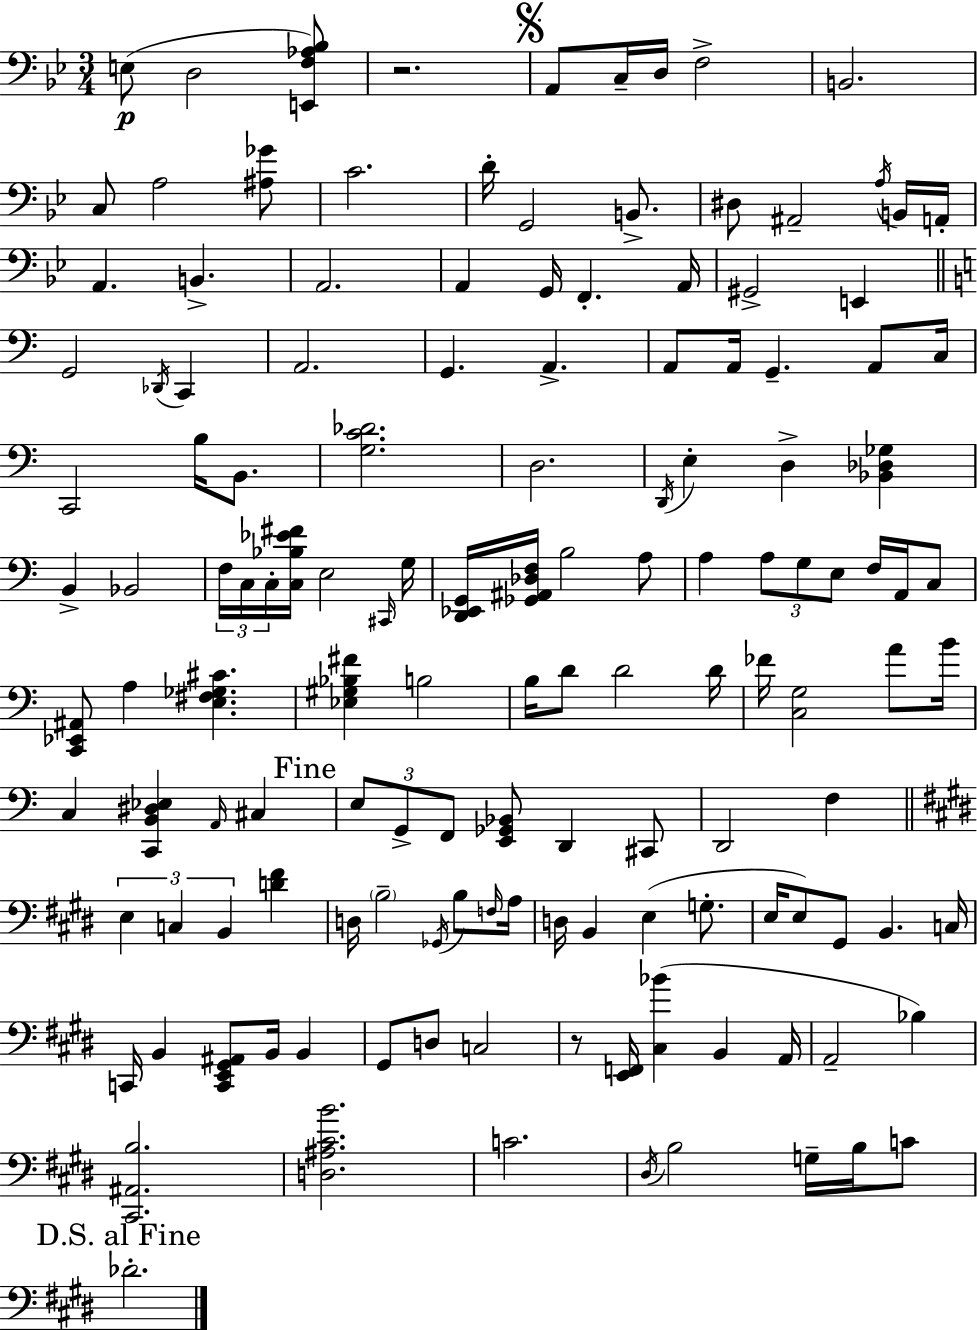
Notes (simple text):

E3/e D3/h [E2,F3,Ab3,Bb3]/e R/h. A2/e C3/s D3/s F3/h B2/h. C3/e A3/h [A#3,Gb4]/e C4/h. D4/s G2/h B2/e. D#3/e A#2/h {A3/s} B2/s A2/s A2/q. B2/q. A2/h. A2/q G2/s F2/q. A2/s G#2/h E2/q G2/h {Db2/s} C2/q A2/h. G2/q. A2/q. A2/e A2/s G2/q. A2/e C3/s C2/h B3/s B2/e. [G3,C4,Db4]/h. D3/h. {D2/s} E3/q D3/q [Bb2,Db3,Gb3]/q B2/q Bb2/h 3(F3/s C3/s C3/s) [C3,Bb3,Eb4,F#4]/s E3/h {C#2/s} G3/s [D2,Eb2,G2]/s [Gb2,A#2,Db3,F3]/s B3/h A3/e A3/q 3(A3/e G3/e E3/e) F3/s A2/s C3/e [C2,Eb2,A#2]/e A3/q [E3,F#3,Gb3,C#4]/q. [Eb3,G#3,Bb3,F#4]/q B3/h B3/s D4/e D4/h D4/s Fb4/s [C3,G3]/h A4/e B4/s C3/q [C2,B2,D#3,Eb3]/q {A2/s} C#3/q 3(E3/e G2/e F2/e) [E2,Gb2,Bb2]/e D2/q C#2/e D2/h F3/q 3(E3/q C3/q B2/q) [D4,F#4]/q D3/s B3/h {Gb2/s} B3/e {F3/s} A3/s D3/s B2/q E3/q G3/e. E3/s E3/e G#2/e B2/q. C3/s C2/s B2/q [C2,E2,G#2,A#2]/e B2/s B2/q G#2/e D3/e C3/h R/e [E2,F2]/s [C#3,Bb4]/q B2/q A2/s A2/h Bb3/q [C#2,A#2,B3]/h. [D3,A#3,C#4,B4]/h. C4/h. {D#3/s} B3/h G3/s B3/s C4/e Db4/h.